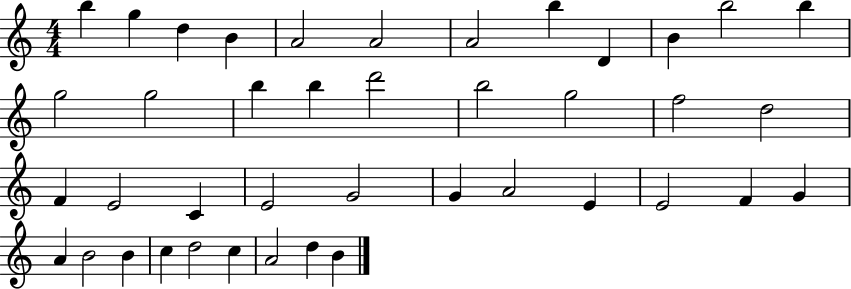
{
  \clef treble
  \numericTimeSignature
  \time 4/4
  \key c \major
  b''4 g''4 d''4 b'4 | a'2 a'2 | a'2 b''4 d'4 | b'4 b''2 b''4 | \break g''2 g''2 | b''4 b''4 d'''2 | b''2 g''2 | f''2 d''2 | \break f'4 e'2 c'4 | e'2 g'2 | g'4 a'2 e'4 | e'2 f'4 g'4 | \break a'4 b'2 b'4 | c''4 d''2 c''4 | a'2 d''4 b'4 | \bar "|."
}